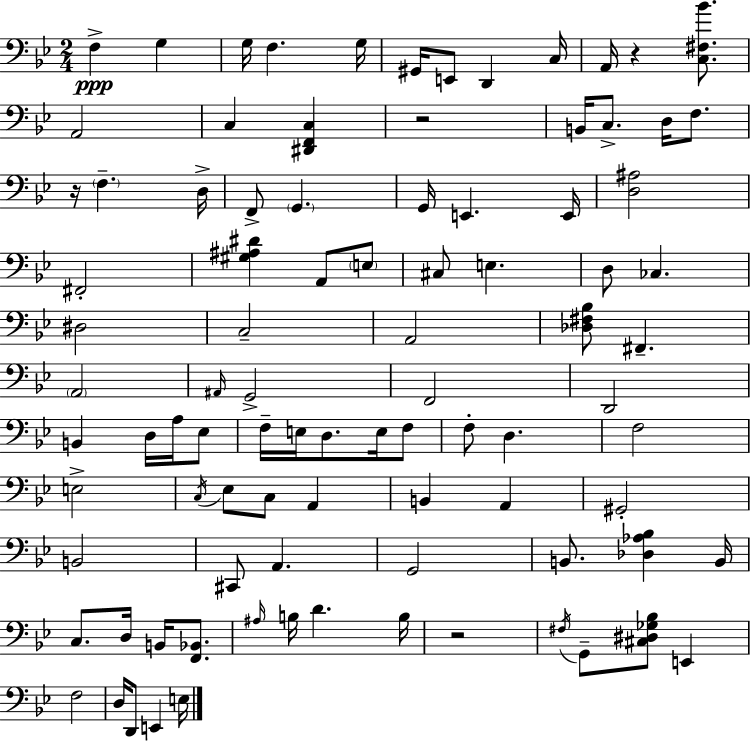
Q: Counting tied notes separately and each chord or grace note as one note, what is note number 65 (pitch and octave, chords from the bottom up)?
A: B2